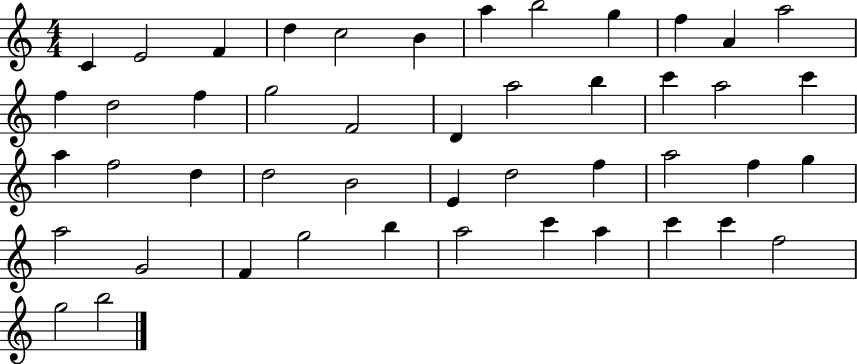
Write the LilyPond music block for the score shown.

{
  \clef treble
  \numericTimeSignature
  \time 4/4
  \key c \major
  c'4 e'2 f'4 | d''4 c''2 b'4 | a''4 b''2 g''4 | f''4 a'4 a''2 | \break f''4 d''2 f''4 | g''2 f'2 | d'4 a''2 b''4 | c'''4 a''2 c'''4 | \break a''4 f''2 d''4 | d''2 b'2 | e'4 d''2 f''4 | a''2 f''4 g''4 | \break a''2 g'2 | f'4 g''2 b''4 | a''2 c'''4 a''4 | c'''4 c'''4 f''2 | \break g''2 b''2 | \bar "|."
}